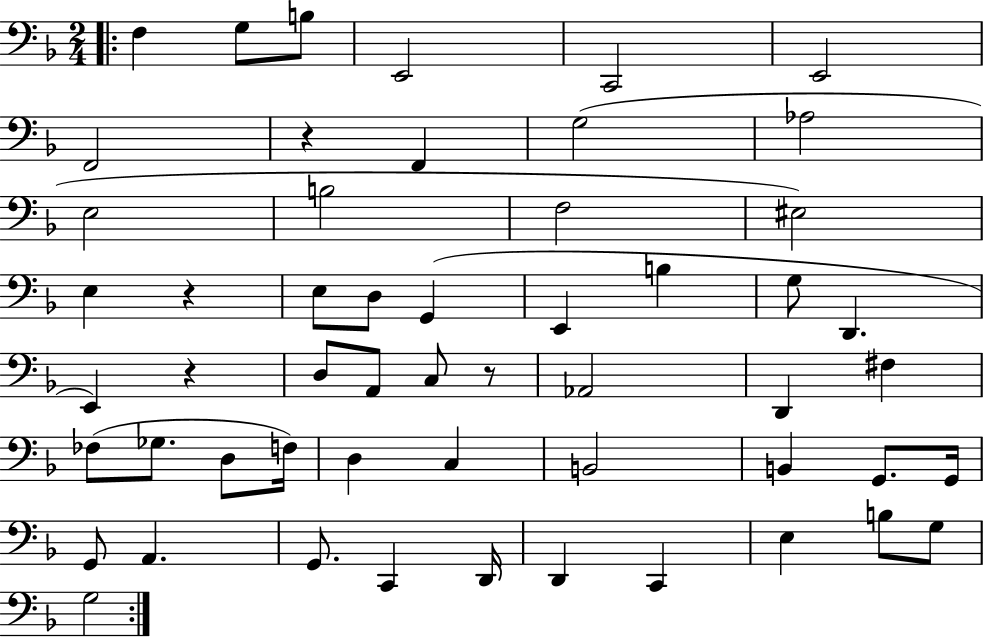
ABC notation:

X:1
T:
M:2/4
L:1/8
K:F clef=bass
|: F,2 G, =B, | E,,4 | C,,4 | E,,4 |
F,,4 | z2 F,,2 | (G,4 | _A,4 |
E,4 | =B,4 | F,4 | ^E,4) |
E,2 z2 | E, D, (G,,2 | E,,2 =B,2 | G, D,,3 |
E,,2) z2 | D, A,, C, z | _A,,4 | D,,2 ^F,2 |
(_F, _G,3/2 D, =F,/2) | D,2 C,2 | =B,,4 | =B,,2 G,,3/2 G,,/2 |
G,, A,,3 | G,,3/2 C,,2 D,,/2 | D,,2 C,,2 | E,2 =B, G, |
G,4 :|